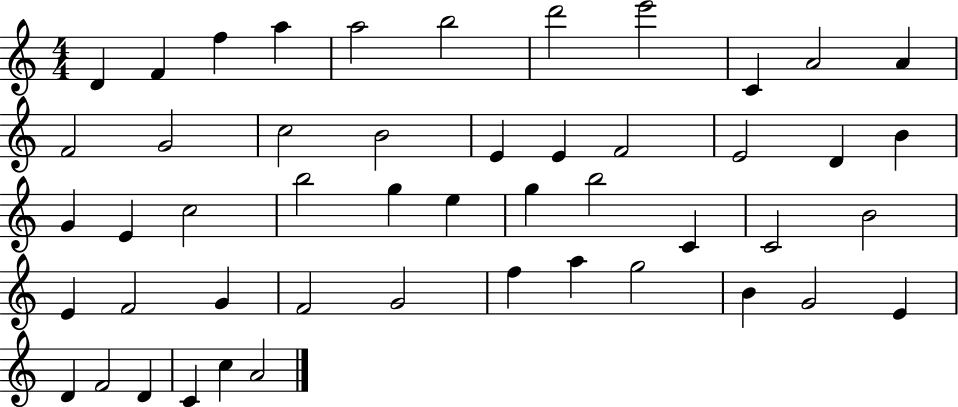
{
  \clef treble
  \numericTimeSignature
  \time 4/4
  \key c \major
  d'4 f'4 f''4 a''4 | a''2 b''2 | d'''2 e'''2 | c'4 a'2 a'4 | \break f'2 g'2 | c''2 b'2 | e'4 e'4 f'2 | e'2 d'4 b'4 | \break g'4 e'4 c''2 | b''2 g''4 e''4 | g''4 b''2 c'4 | c'2 b'2 | \break e'4 f'2 g'4 | f'2 g'2 | f''4 a''4 g''2 | b'4 g'2 e'4 | \break d'4 f'2 d'4 | c'4 c''4 a'2 | \bar "|."
}